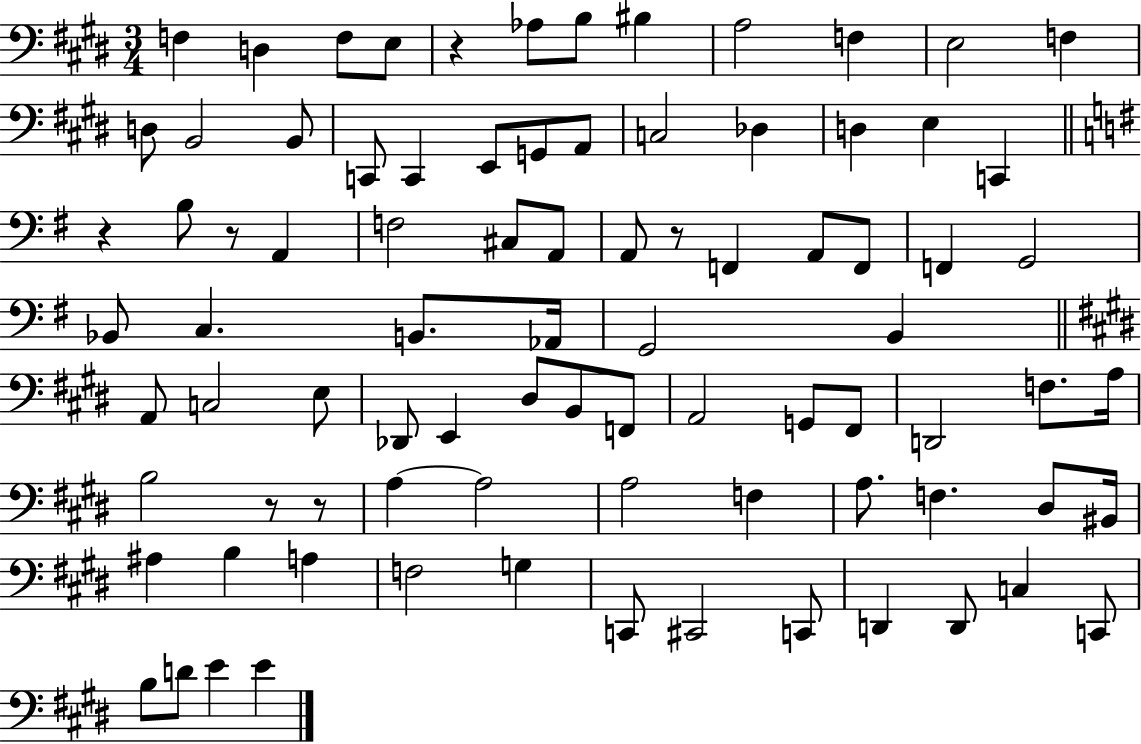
{
  \clef bass
  \numericTimeSignature
  \time 3/4
  \key e \major
  f4 d4 f8 e8 | r4 aes8 b8 bis4 | a2 f4 | e2 f4 | \break d8 b,2 b,8 | c,8 c,4 e,8 g,8 a,8 | c2 des4 | d4 e4 c,4 | \break \bar "||" \break \key g \major r4 b8 r8 a,4 | f2 cis8 a,8 | a,8 r8 f,4 a,8 f,8 | f,4 g,2 | \break bes,8 c4. b,8. aes,16 | g,2 b,4 | \bar "||" \break \key e \major a,8 c2 e8 | des,8 e,4 dis8 b,8 f,8 | a,2 g,8 fis,8 | d,2 f8. a16 | \break b2 r8 r8 | a4~ a2 | a2 f4 | a8. f4. dis8 bis,16 | \break ais4 b4 a4 | f2 g4 | c,8 cis,2 c,8 | d,4 d,8 c4 c,8 | \break b8 d'8 e'4 e'4 | \bar "|."
}